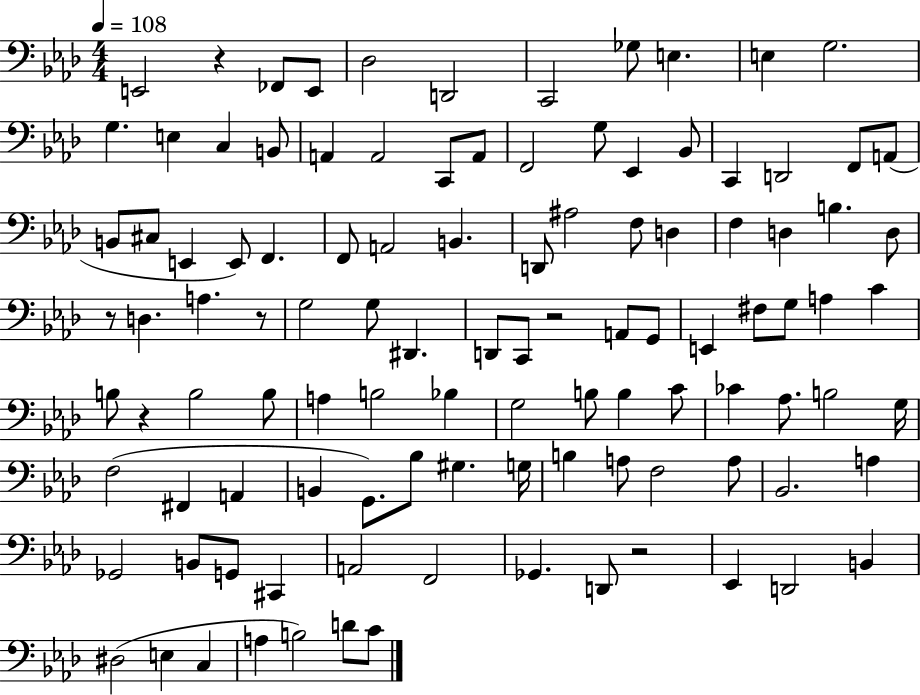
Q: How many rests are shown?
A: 6